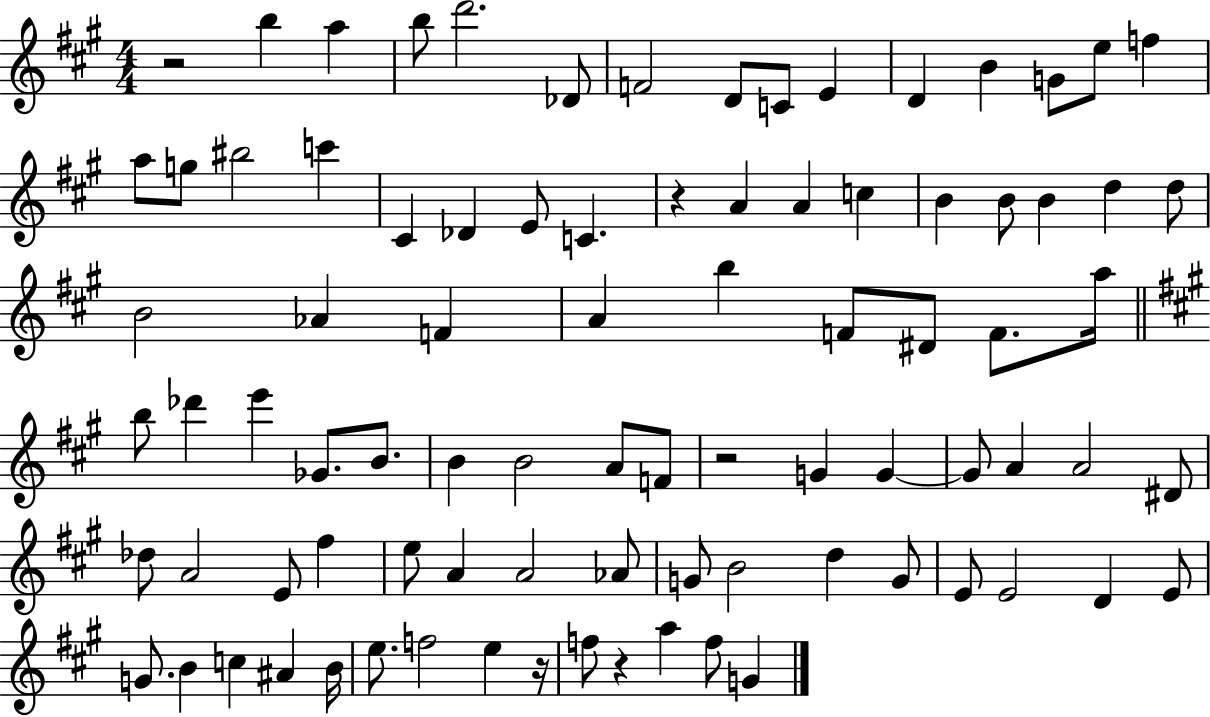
R/h B5/q A5/q B5/e D6/h. Db4/e F4/h D4/e C4/e E4/q D4/q B4/q G4/e E5/e F5/q A5/e G5/e B#5/h C6/q C#4/q Db4/q E4/e C4/q. R/q A4/q A4/q C5/q B4/q B4/e B4/q D5/q D5/e B4/h Ab4/q F4/q A4/q B5/q F4/e D#4/e F4/e. A5/s B5/e Db6/q E6/q Gb4/e. B4/e. B4/q B4/h A4/e F4/e R/h G4/q G4/q G4/e A4/q A4/h D#4/e Db5/e A4/h E4/e F#5/q E5/e A4/q A4/h Ab4/e G4/e B4/h D5/q G4/e E4/e E4/h D4/q E4/e G4/e. B4/q C5/q A#4/q B4/s E5/e. F5/h E5/q R/s F5/e R/q A5/q F5/e G4/q